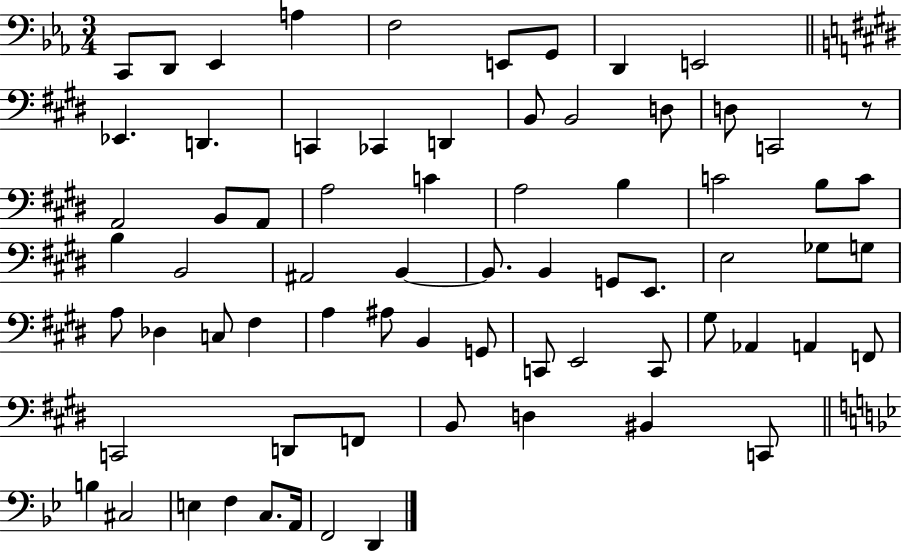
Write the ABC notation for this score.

X:1
T:
M:3/4
L:1/8
K:Eb clef=bass
C,, D,, E,,2 =A,2 | F,4 =E,, G,, | D,,2 =E,,4 ||
K:E clef=bass
_E,,3 =D,,3 | =C,,2 _C,,2 =D,,2 | B,, B,,4 =D, | =D, =C,,4 z |
A,,4 B,, A,, | A,4 =C2 | A,4 B,2 | =C4 B, =C |
B,2 B,,4 | ^A,,4 B,,2- | B,,3/2 B,,2 =G,, E,,3/2 | E,4 _G, =G, |
A, _D,2 =C, F,2 | A,2 ^A, B,,2 =G,, | =C,, E,,4 =C,, | G, _A,,2 =A,,2 =F,, |
=C,,4 =D,, =F,, | B,, =D,2 ^B,,2 =C,, ||
K:Bb clef=bass
=B,2 ^C,4 | =E,2 F,2 C,3/2 A,,/2 | F,,4 D,,2 |]